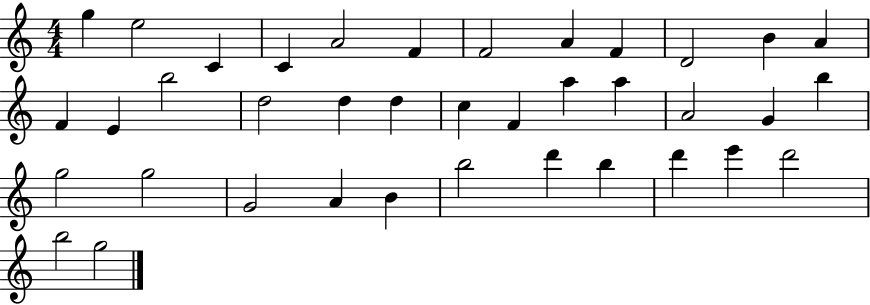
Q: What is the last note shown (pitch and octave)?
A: G5